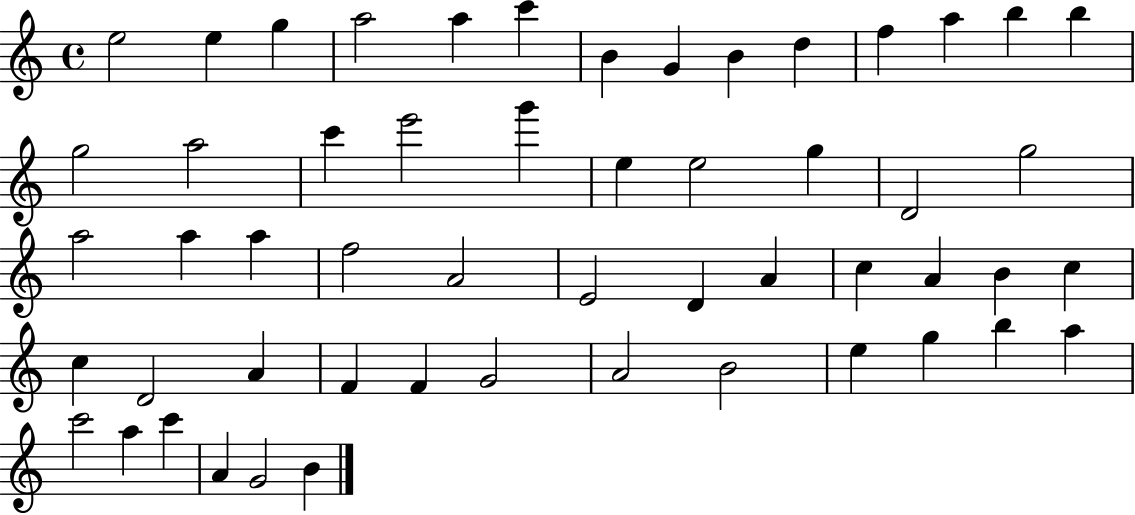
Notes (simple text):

E5/h E5/q G5/q A5/h A5/q C6/q B4/q G4/q B4/q D5/q F5/q A5/q B5/q B5/q G5/h A5/h C6/q E6/h G6/q E5/q E5/h G5/q D4/h G5/h A5/h A5/q A5/q F5/h A4/h E4/h D4/q A4/q C5/q A4/q B4/q C5/q C5/q D4/h A4/q F4/q F4/q G4/h A4/h B4/h E5/q G5/q B5/q A5/q C6/h A5/q C6/q A4/q G4/h B4/q